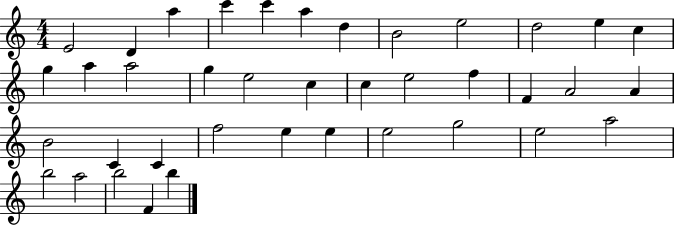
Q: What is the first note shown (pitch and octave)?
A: E4